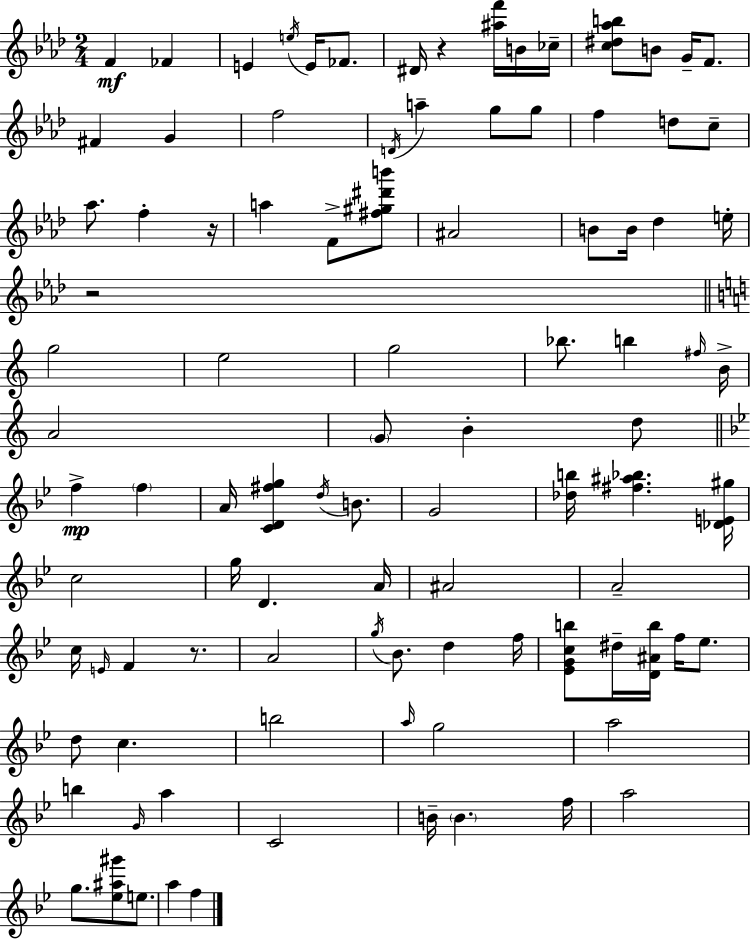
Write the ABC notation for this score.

X:1
T:
M:2/4
L:1/8
K:Fm
!mf!F2 _F2 | =E2 {/=e/2} =E/2 _F3/2 | ^D/2 z2 [^af']/2 =B/2 !tenuto!_c/2 | [c^da=b] =B !tenuto!G/2 F3/2 |
^F2 G2 | f4 | {/=D/2} !tenuto!=a2 g g | f2 =d !tenuto!c |
a3/2 .f2 z/2 | =a2 !accent!F [^f^g^d'=b'] | ^A4 | =B =B/2 d2 .=e/2 |
z4 ||
K:C
g4 | e4 | g4 | _b3/2 =b2 {^f/2} !accent!=B/2 |
A4 | G .B2 d ||
K:Gm
!mp!!accent!f2 f2 | A/2 [CD^fg]2 {/d/2} =B3/2 | G4 | [_d=b]/2 [^f^a_b]3 [_D=E^g]/2 |
c4 | g/2 D3 A/2 | ^A4 | !tenuto!A4 |
c/2 {=E/2} F2 z3/2 | A4 | {/g/2} B3/2 d2 f/2 | [EGc=b] !tenuto!^d/2 [=D^A=b]/2 f/2 e3/2 |
d c3 | =b4 | {a/2} g4 | a4 |
=b2 {G/2} a2 | C4 | !tenuto!=B/2 =B3 f/2 | a4 |
g3/2 [e^a^g'] =e3/2 | a2 f2 |]